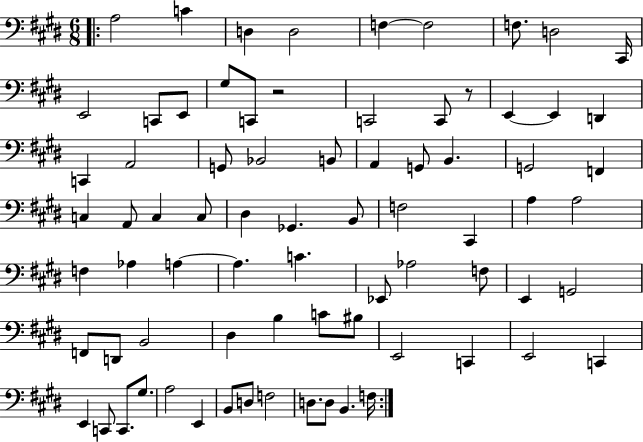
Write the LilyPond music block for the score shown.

{
  \clef bass
  \numericTimeSignature
  \time 6/8
  \key e \major
  \repeat volta 2 { \bar ".|:" a2 c'4 | d4 d2 | f4~ f2 | f8. d2 cis,16 | \break e,2 c,8 e,8 | gis8 c,8 r2 | c,2 c,8 r8 | e,4~ e,4 d,4 | \break c,4 a,2 | g,8 bes,2 b,8 | a,4 g,8 b,4. | g,2 f,4 | \break c4 a,8 c4 c8 | dis4 ges,4. b,8 | f2 cis,4 | a4 a2 | \break f4 aes4 a4~ | a4. c'4. | ees,8 aes2 f8 | e,4 g,2 | \break f,8 d,8 b,2 | dis4 b4 c'8 bis8 | e,2 c,4 | e,2 c,4 | \break e,4 c,8 c,8. gis8. | a2 e,4 | b,8 d8 f2 | d8. d8 b,4. f16 | \break }
}